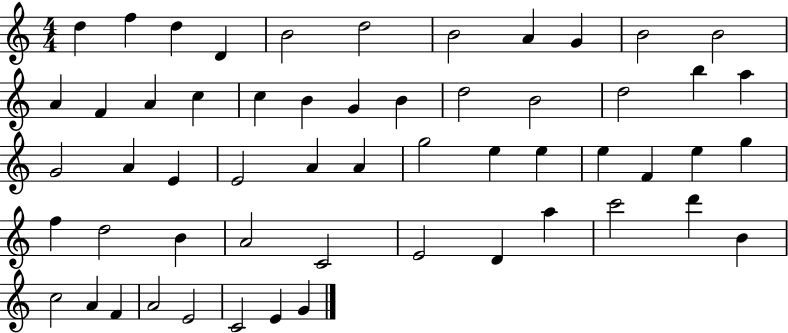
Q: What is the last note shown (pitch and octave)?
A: G4